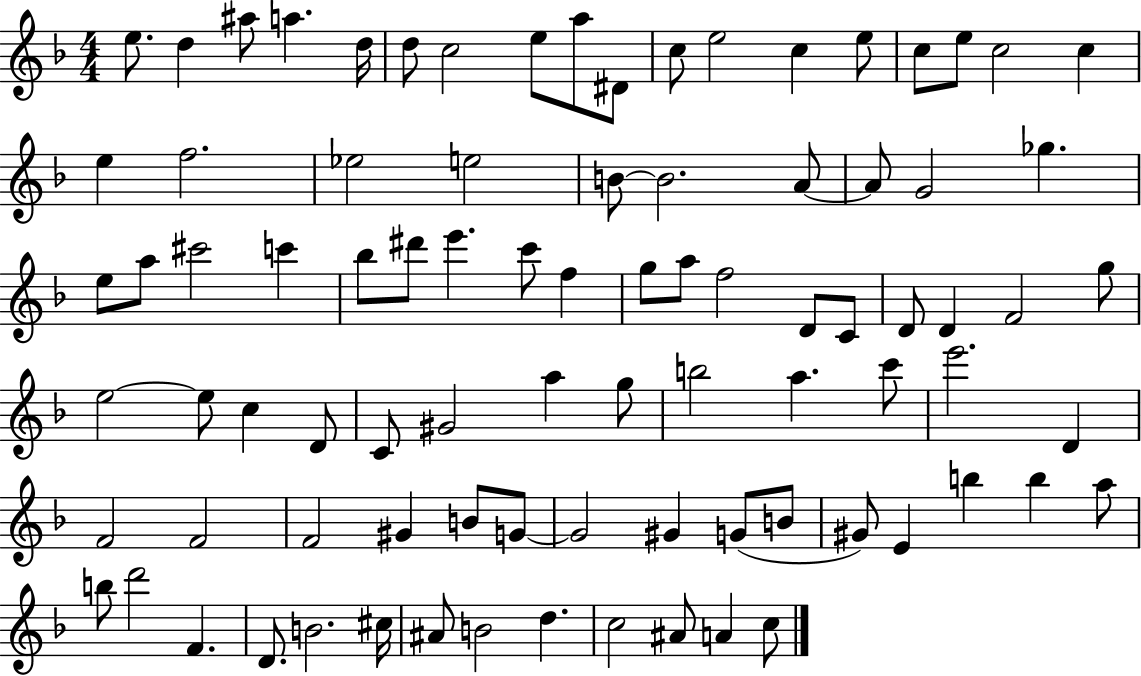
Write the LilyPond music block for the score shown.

{
  \clef treble
  \numericTimeSignature
  \time 4/4
  \key f \major
  e''8. d''4 ais''8 a''4. d''16 | d''8 c''2 e''8 a''8 dis'8 | c''8 e''2 c''4 e''8 | c''8 e''8 c''2 c''4 | \break e''4 f''2. | ees''2 e''2 | b'8~ b'2. a'8~ | a'8 g'2 ges''4. | \break e''8 a''8 cis'''2 c'''4 | bes''8 dis'''8 e'''4. c'''8 f''4 | g''8 a''8 f''2 d'8 c'8 | d'8 d'4 f'2 g''8 | \break e''2~ e''8 c''4 d'8 | c'8 gis'2 a''4 g''8 | b''2 a''4. c'''8 | e'''2. d'4 | \break f'2 f'2 | f'2 gis'4 b'8 g'8~ | g'2 gis'4 g'8( b'8 | gis'8) e'4 b''4 b''4 a''8 | \break b''8 d'''2 f'4. | d'8. b'2. cis''16 | ais'8 b'2 d''4. | c''2 ais'8 a'4 c''8 | \break \bar "|."
}